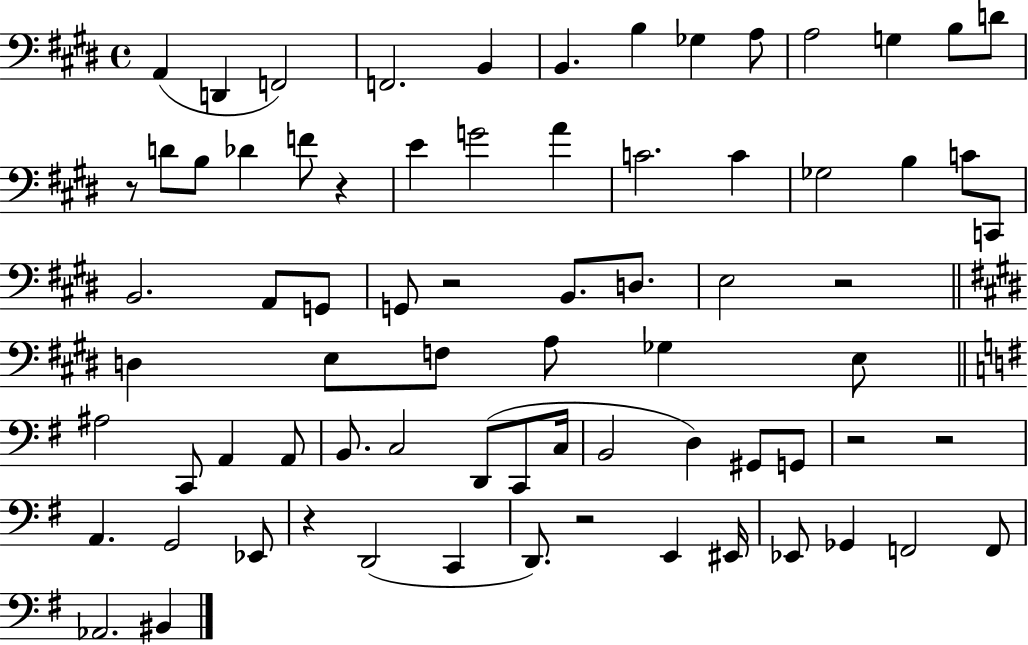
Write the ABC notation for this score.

X:1
T:
M:C
L:1/8
K:E clef=bass
(A,,2 =D,,2 =F,,4) | =F,,6 B,,2 | B,,3 B,2 _G,2 A, | A,4 =G,2 B, =D |
z =D B, _D2 =F z2 | E2 =G4 A2 | =C6 =C2 | _G,4 B,2 =C =C,, |
B,,6 A,, =G,, | =G,, z4 B,,3/2 =D,3/2 | E,4 z4 ||
K:E clef=bass
=D,2 E, =F, A, _G,2 E, ||
K:G clef=bass
^A,4 C,, =A,,2 =A,, | B,,3/2 C,4 (D,, C,, C,/2 | B,,4 D,2) ^G,, =G,, | z4 z4 |
A,,3 G,,4 _E,, | z2 (D,,4 C,,2 | D,,3/2) z4 E,,2 ^E,,/2 | _E,, _G,,2 =F,,4 =F,, |
_A,,6 ^B,,2 |]